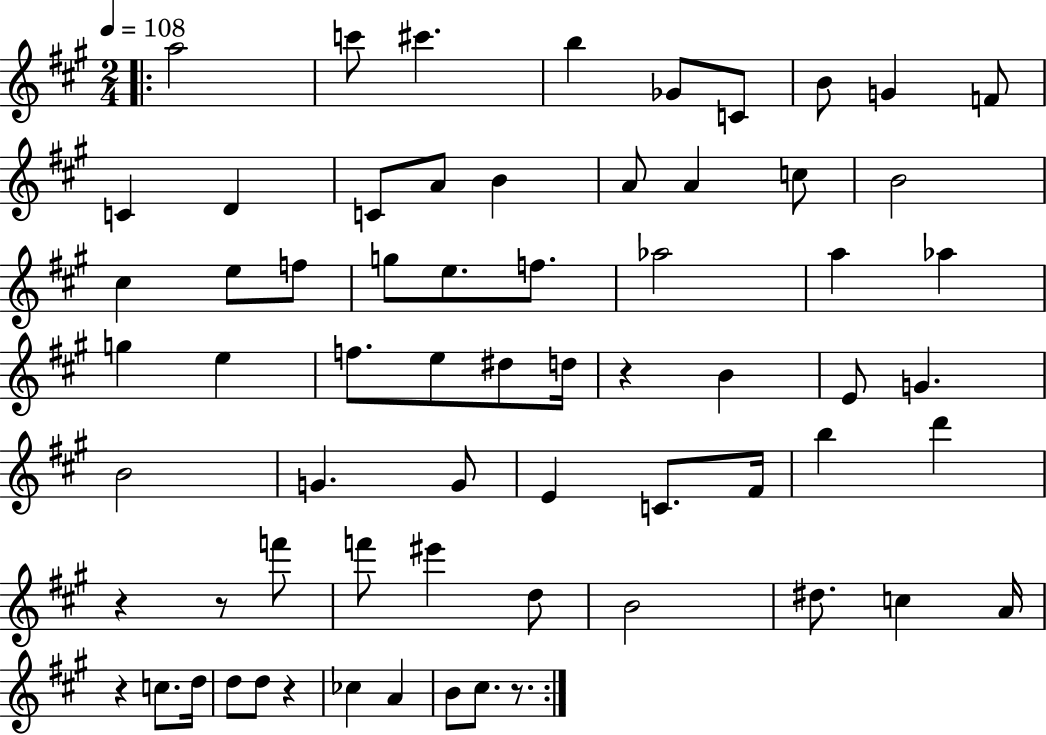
A5/h C6/e C#6/q. B5/q Gb4/e C4/e B4/e G4/q F4/e C4/q D4/q C4/e A4/e B4/q A4/e A4/q C5/e B4/h C#5/q E5/e F5/e G5/e E5/e. F5/e. Ab5/h A5/q Ab5/q G5/q E5/q F5/e. E5/e D#5/e D5/s R/q B4/q E4/e G4/q. B4/h G4/q. G4/e E4/q C4/e. F#4/s B5/q D6/q R/q R/e F6/e F6/e E#6/q D5/e B4/h D#5/e. C5/q A4/s R/q C5/e. D5/s D5/e D5/e R/q Cb5/q A4/q B4/e C#5/e. R/e.